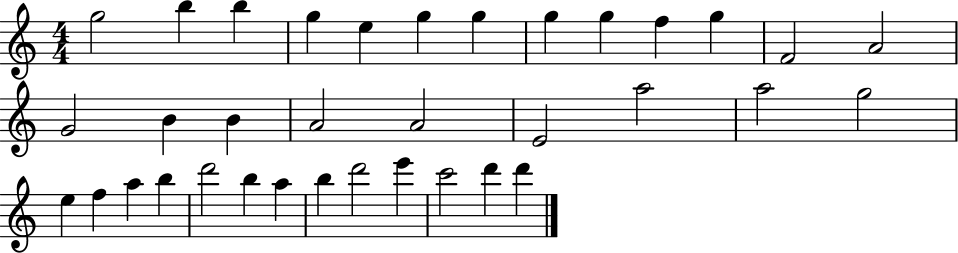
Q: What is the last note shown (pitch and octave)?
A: D6